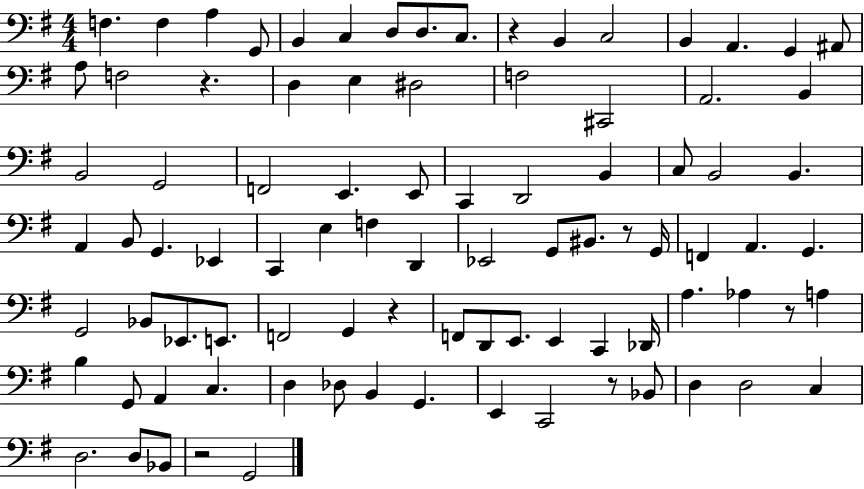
F3/q. F3/q A3/q G2/e B2/q C3/q D3/e D3/e. C3/e. R/q B2/q C3/h B2/q A2/q. G2/q A#2/e A3/e F3/h R/q. D3/q E3/q D#3/h F3/h C#2/h A2/h. B2/q B2/h G2/h F2/h E2/q. E2/e C2/q D2/h B2/q C3/e B2/h B2/q. A2/q B2/e G2/q. Eb2/q C2/q E3/q F3/q D2/q Eb2/h G2/e B#2/e. R/e G2/s F2/q A2/q. G2/q. G2/h Bb2/e Eb2/e. E2/e. F2/h G2/q R/q F2/e D2/e E2/e. E2/q C2/q Db2/s A3/q. Ab3/q R/e A3/q B3/q G2/e A2/q C3/q. D3/q Db3/e B2/q G2/q. E2/q C2/h R/e Bb2/e D3/q D3/h C3/q D3/h. D3/e Bb2/e R/h G2/h